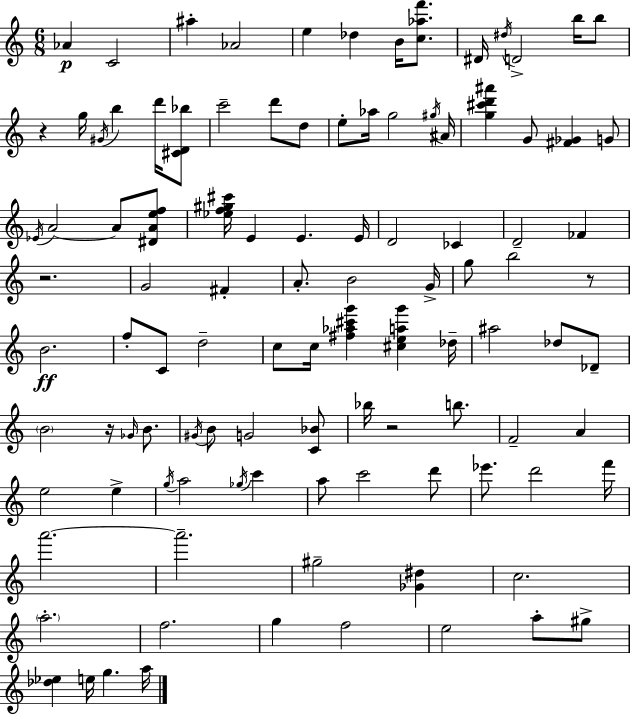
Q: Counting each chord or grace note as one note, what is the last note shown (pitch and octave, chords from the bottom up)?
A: A5